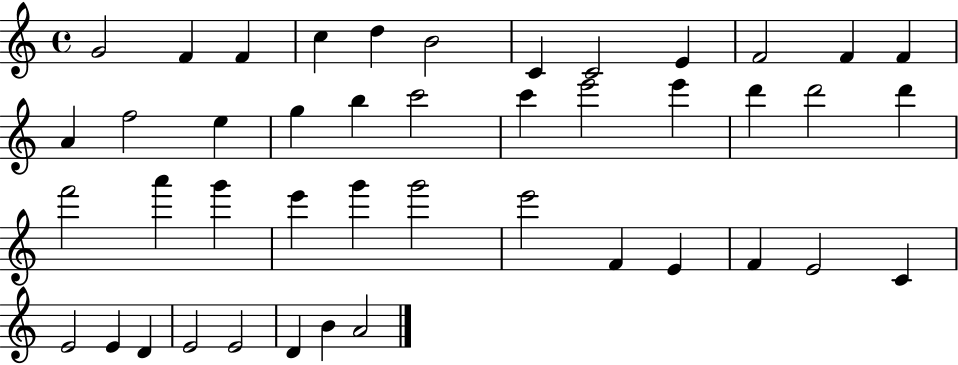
{
  \clef treble
  \time 4/4
  \defaultTimeSignature
  \key c \major
  g'2 f'4 f'4 | c''4 d''4 b'2 | c'4 c'2 e'4 | f'2 f'4 f'4 | \break a'4 f''2 e''4 | g''4 b''4 c'''2 | c'''4 e'''2 e'''4 | d'''4 d'''2 d'''4 | \break f'''2 a'''4 g'''4 | e'''4 g'''4 g'''2 | e'''2 f'4 e'4 | f'4 e'2 c'4 | \break e'2 e'4 d'4 | e'2 e'2 | d'4 b'4 a'2 | \bar "|."
}